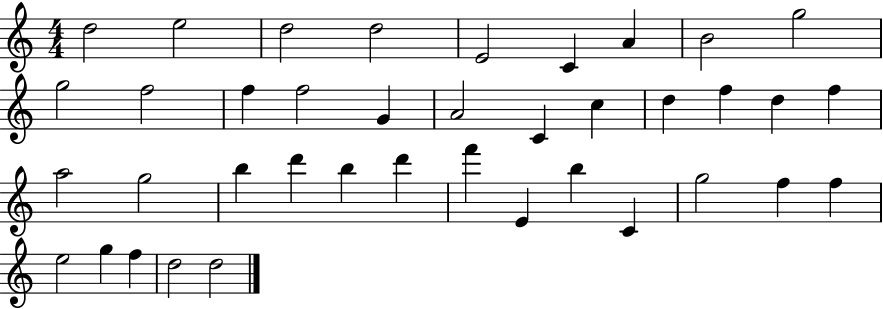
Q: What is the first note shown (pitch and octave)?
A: D5